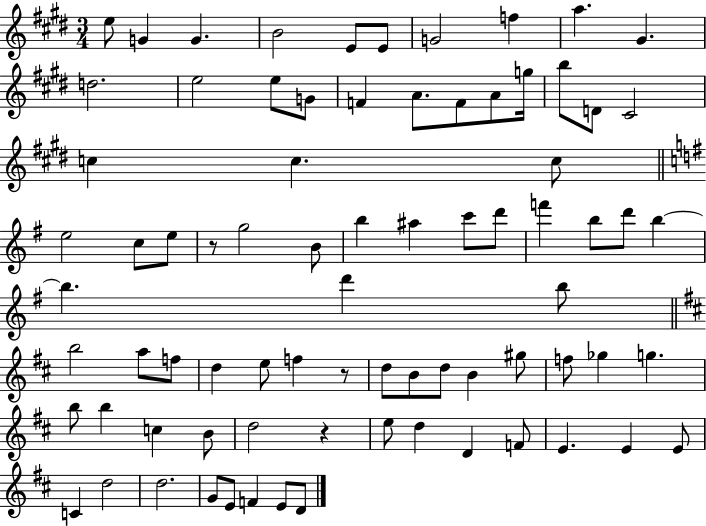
{
  \clef treble
  \numericTimeSignature
  \time 3/4
  \key e \major
  e''8 g'4 g'4. | b'2 e'8 e'8 | g'2 f''4 | a''4. gis'4. | \break d''2. | e''2 e''8 g'8 | f'4 a'8. f'8 a'8 g''16 | b''8 d'8 cis'2 | \break c''4 c''4. c''8 | \bar "||" \break \key g \major e''2 c''8 e''8 | r8 g''2 b'8 | b''4 ais''4 c'''8 d'''8 | f'''4 b''8 d'''8 b''4~ | \break b''4. d'''4 b''8 | \bar "||" \break \key d \major b''2 a''8 f''8 | d''4 e''8 f''4 r8 | d''8 b'8 d''8 b'4 gis''8 | f''8 ges''4 g''4. | \break b''8 b''4 c''4 b'8 | d''2 r4 | e''8 d''4 d'4 f'8 | e'4. e'4 e'8 | \break c'4 d''2 | d''2. | g'8 e'8 f'4 e'8 d'8 | \bar "|."
}